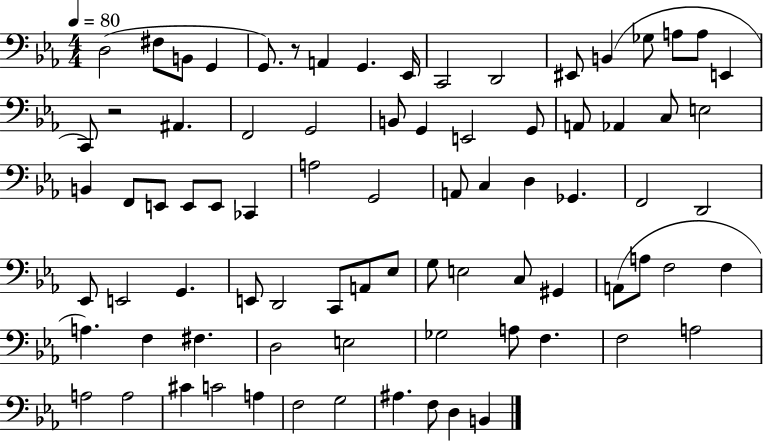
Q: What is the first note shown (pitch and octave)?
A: D3